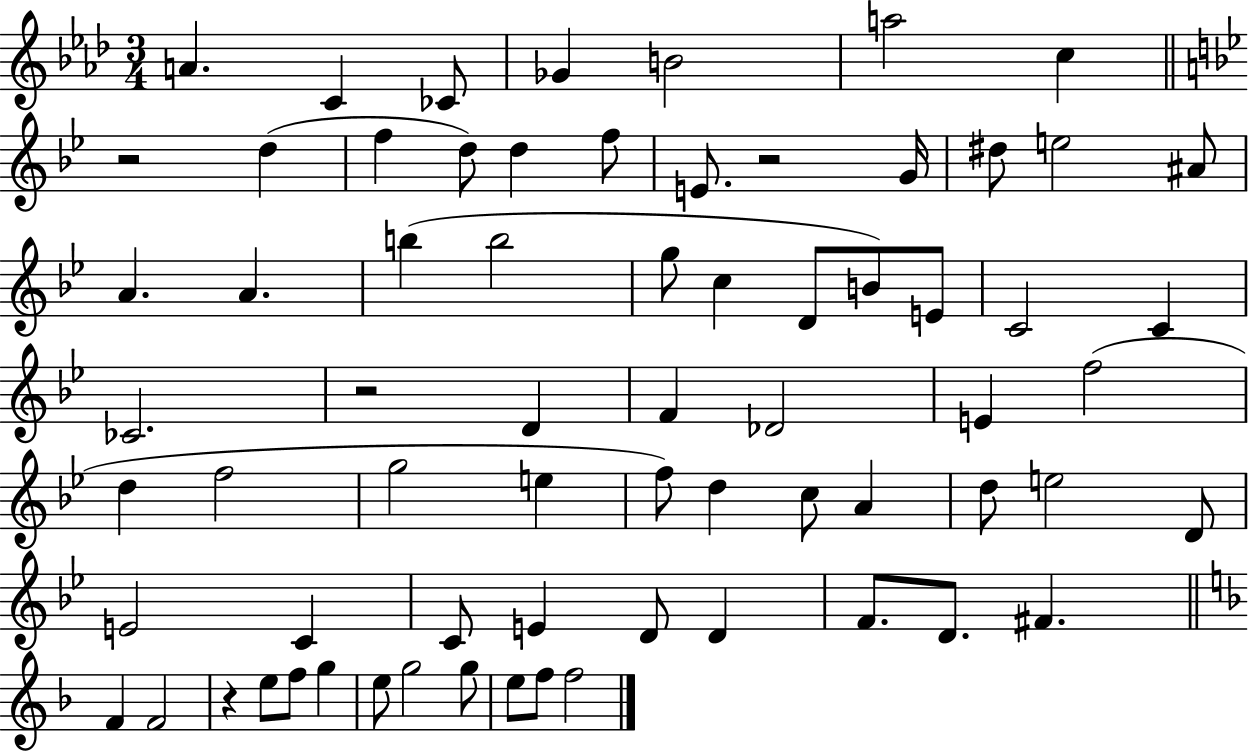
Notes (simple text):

A4/q. C4/q Cb4/e Gb4/q B4/h A5/h C5/q R/h D5/q F5/q D5/e D5/q F5/e E4/e. R/h G4/s D#5/e E5/h A#4/e A4/q. A4/q. B5/q B5/h G5/e C5/q D4/e B4/e E4/e C4/h C4/q Cb4/h. R/h D4/q F4/q Db4/h E4/q F5/h D5/q F5/h G5/h E5/q F5/e D5/q C5/e A4/q D5/e E5/h D4/e E4/h C4/q C4/e E4/q D4/e D4/q F4/e. D4/e. F#4/q. F4/q F4/h R/q E5/e F5/e G5/q E5/e G5/h G5/e E5/e F5/e F5/h